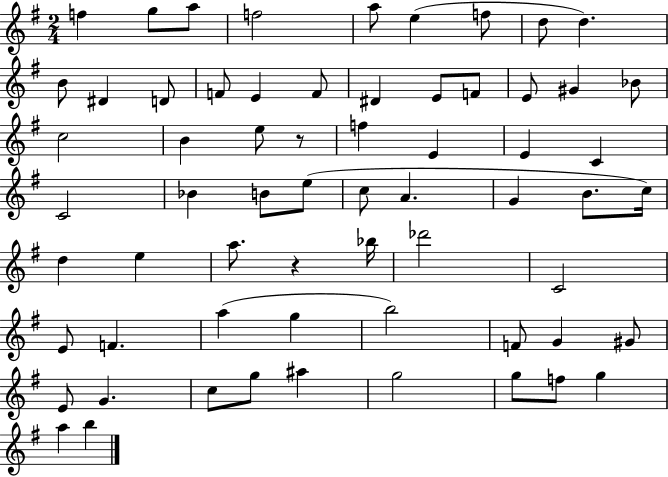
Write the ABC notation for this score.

X:1
T:
M:2/4
L:1/8
K:G
=f2 g a | =f4 | a (e2 =f | d d3) |
B ^D2 =D | =F E2 =F | ^D2 E =F | E ^G2 _B |
c4 | B2 e z | =f2 E2 | E2 C2 |
C4 | _B2 =B (e | c A3 | G2 B3/2 c/2) |
d2 e2 | a3/2 z2 _b/2 | _d'4 | C4 |
E =F3 | (a2 g2 | b4) | =F G2 ^G |
E G3 | c g ^a2 | g4 | g =f g2 |
a2 b2 |]